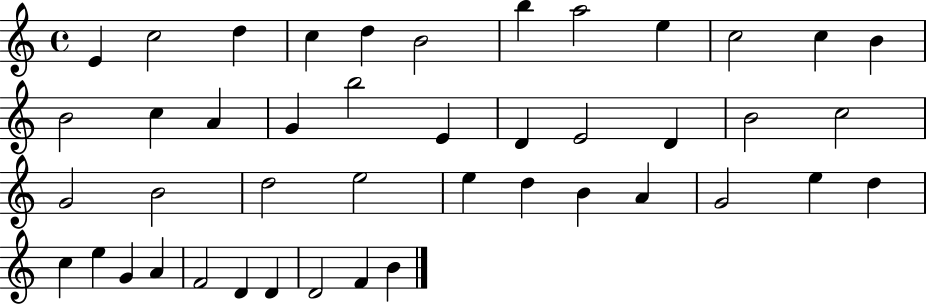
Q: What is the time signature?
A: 4/4